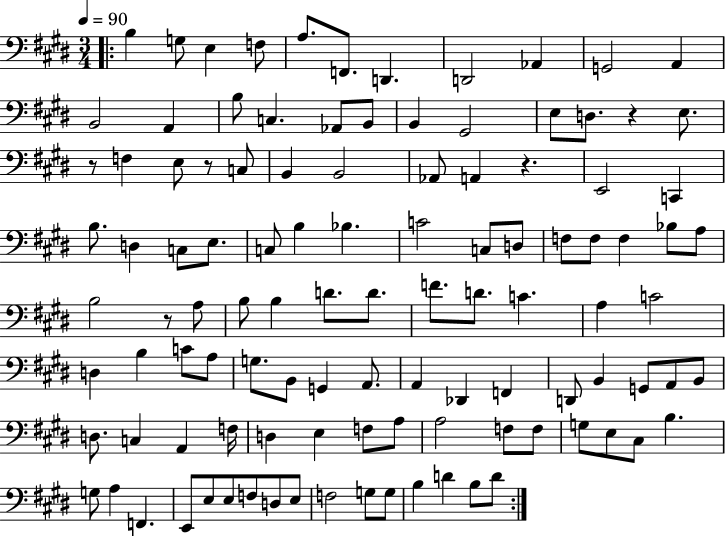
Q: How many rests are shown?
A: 5